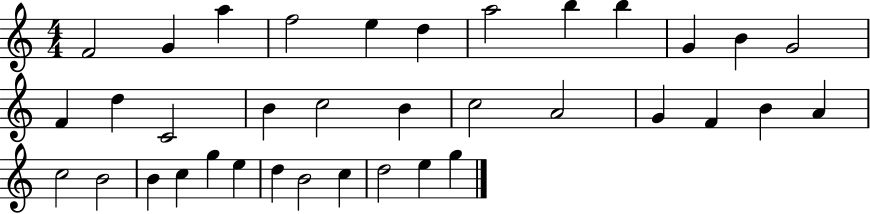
{
  \clef treble
  \numericTimeSignature
  \time 4/4
  \key c \major
  f'2 g'4 a''4 | f''2 e''4 d''4 | a''2 b''4 b''4 | g'4 b'4 g'2 | \break f'4 d''4 c'2 | b'4 c''2 b'4 | c''2 a'2 | g'4 f'4 b'4 a'4 | \break c''2 b'2 | b'4 c''4 g''4 e''4 | d''4 b'2 c''4 | d''2 e''4 g''4 | \break \bar "|."
}